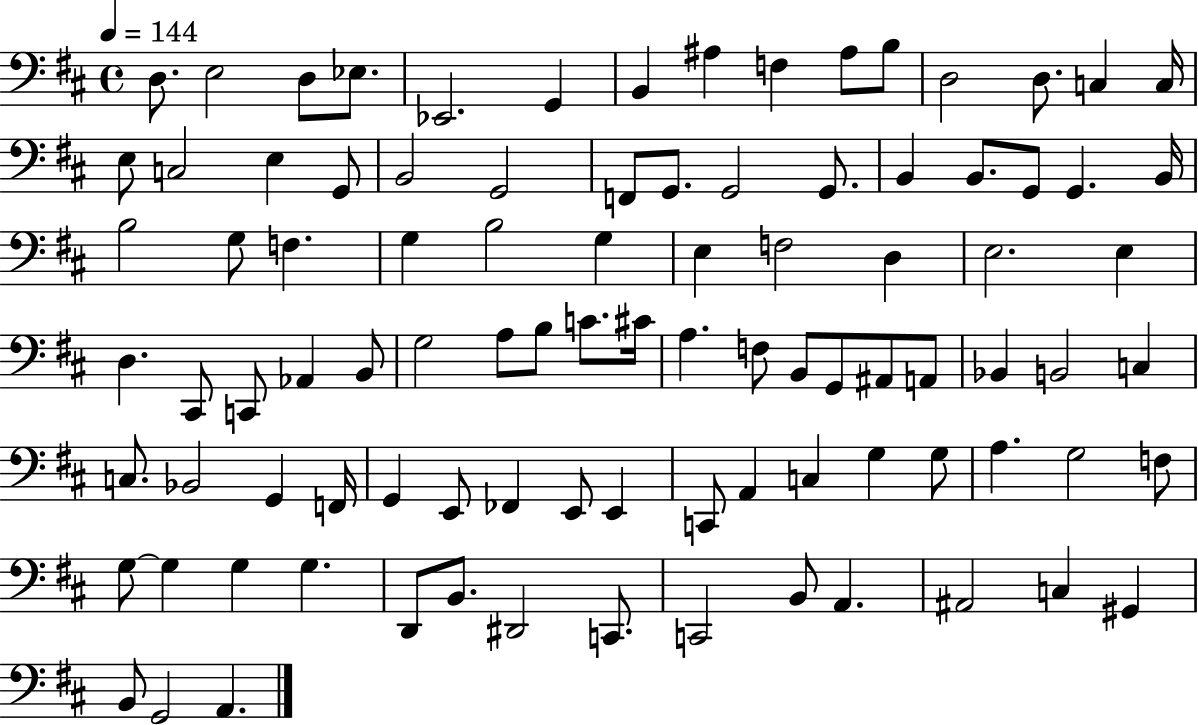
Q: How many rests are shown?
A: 0